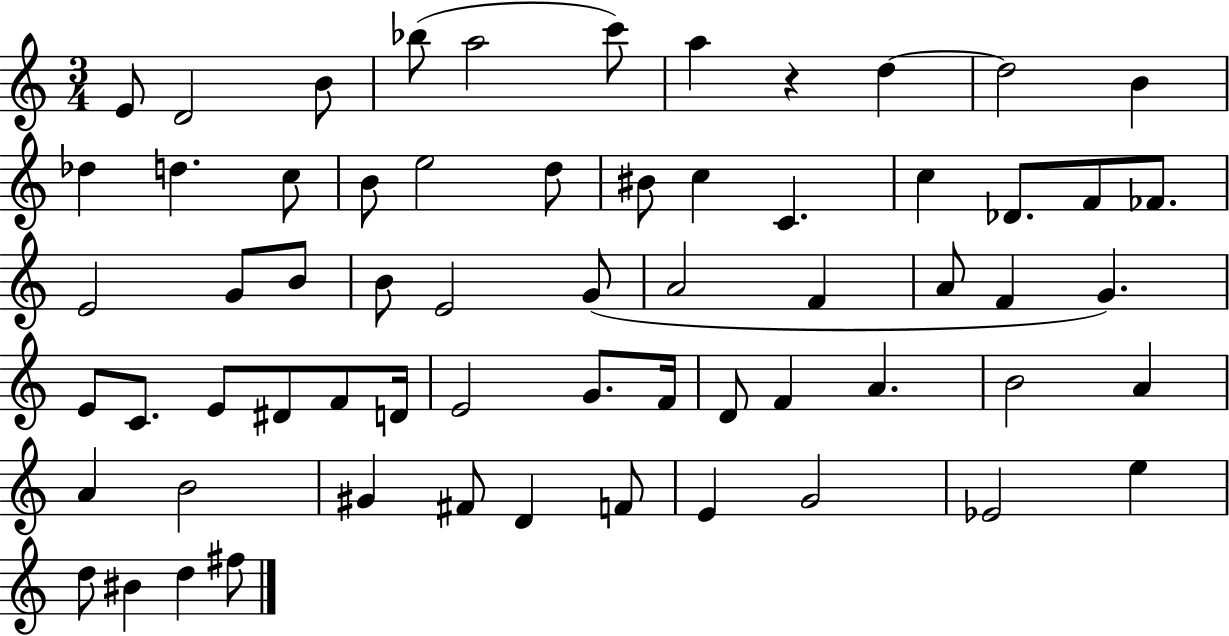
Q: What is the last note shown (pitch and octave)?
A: F#5